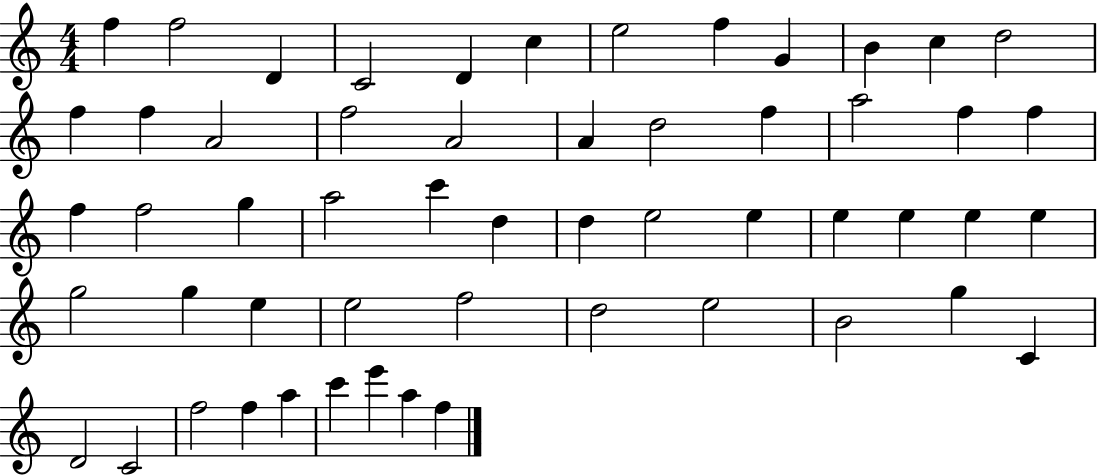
X:1
T:
M:4/4
L:1/8
K:C
f2 f4 D2 | C4 D2 c2 | e4 f2 G2 | B2 c2 d4 |
f2 f2 A4 | f4 A4 | A2 d4 f2 | a4 f2 f2 |
f2 f4 g2 | a4 c'2 d2 | d2 e4 e2 | e2 e2 e2 e2 |
g4 g2 e2 | e4 f4 | d4 e4 | B4 g2 C2 |
D4 C4 | f4 f2 a2 | c'2 e'2 a2 f2 |]